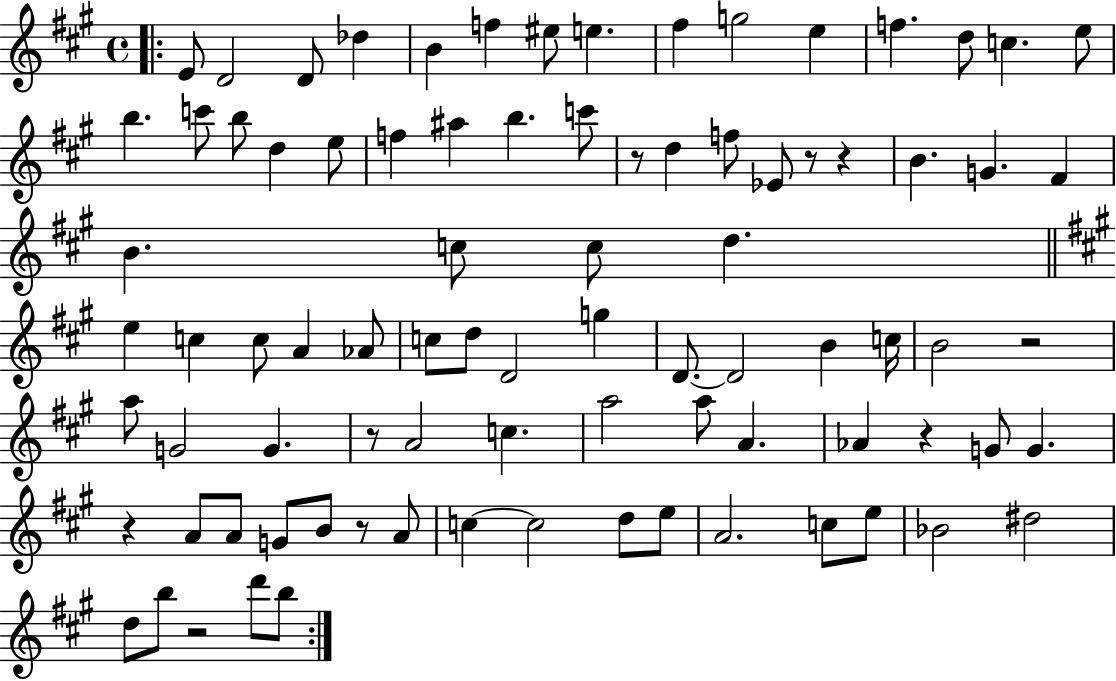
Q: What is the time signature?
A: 4/4